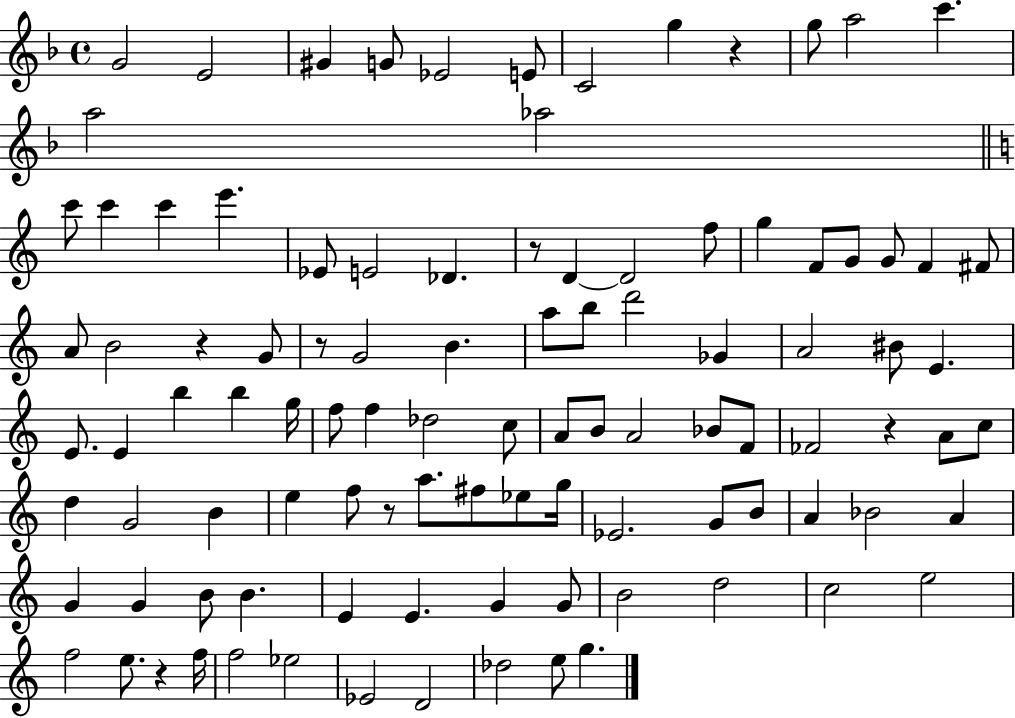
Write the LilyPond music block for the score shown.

{
  \clef treble
  \time 4/4
  \defaultTimeSignature
  \key f \major
  g'2 e'2 | gis'4 g'8 ees'2 e'8 | c'2 g''4 r4 | g''8 a''2 c'''4. | \break a''2 aes''2 | \bar "||" \break \key a \minor c'''8 c'''4 c'''4 e'''4. | ees'8 e'2 des'4. | r8 d'4~ d'2 f''8 | g''4 f'8 g'8 g'8 f'4 fis'8 | \break a'8 b'2 r4 g'8 | r8 g'2 b'4. | a''8 b''8 d'''2 ges'4 | a'2 bis'8 e'4. | \break e'8. e'4 b''4 b''4 g''16 | f''8 f''4 des''2 c''8 | a'8 b'8 a'2 bes'8 f'8 | fes'2 r4 a'8 c''8 | \break d''4 g'2 b'4 | e''4 f''8 r8 a''8. fis''8 ees''8 g''16 | ees'2. g'8 b'8 | a'4 bes'2 a'4 | \break g'4 g'4 b'8 b'4. | e'4 e'4. g'4 g'8 | b'2 d''2 | c''2 e''2 | \break f''2 e''8. r4 f''16 | f''2 ees''2 | ees'2 d'2 | des''2 e''8 g''4. | \break \bar "|."
}